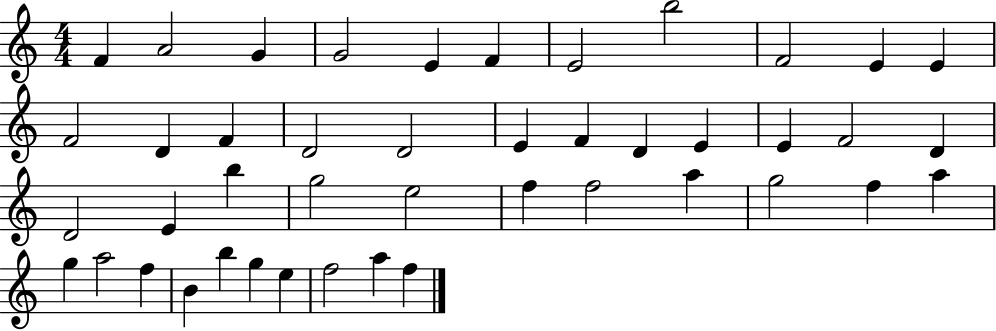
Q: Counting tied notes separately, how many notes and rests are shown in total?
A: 44